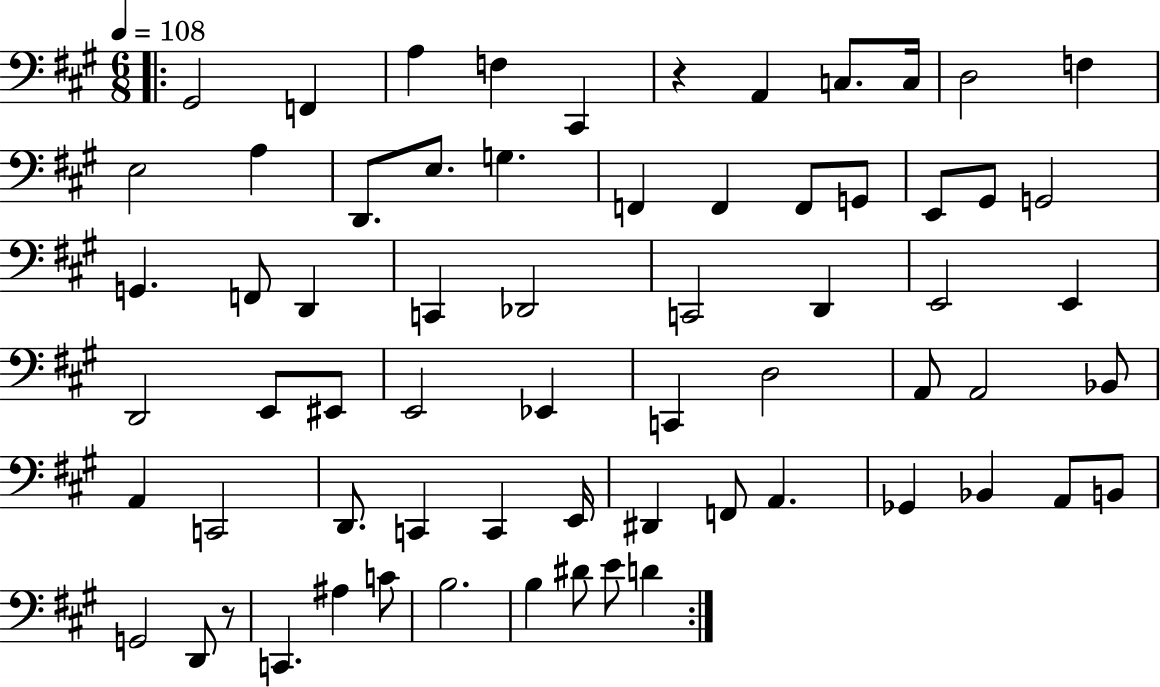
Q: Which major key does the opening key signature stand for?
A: A major